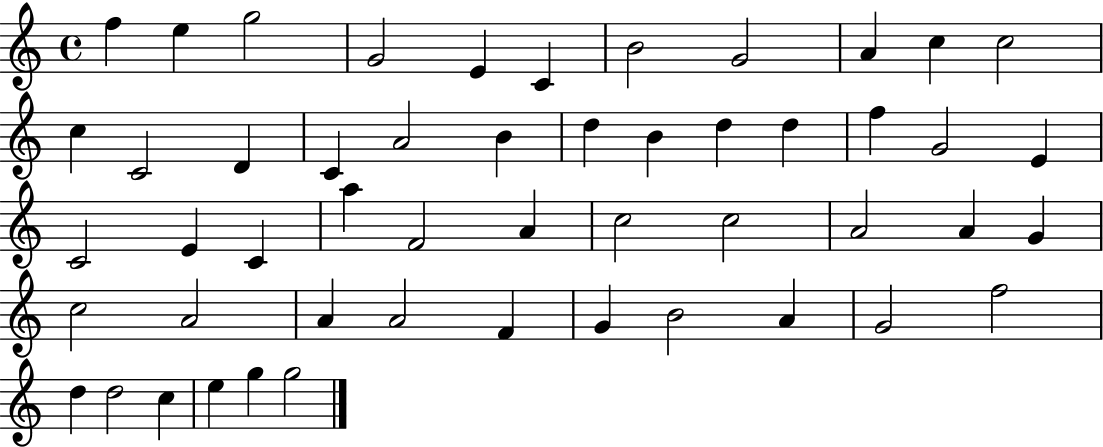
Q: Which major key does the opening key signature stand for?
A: C major